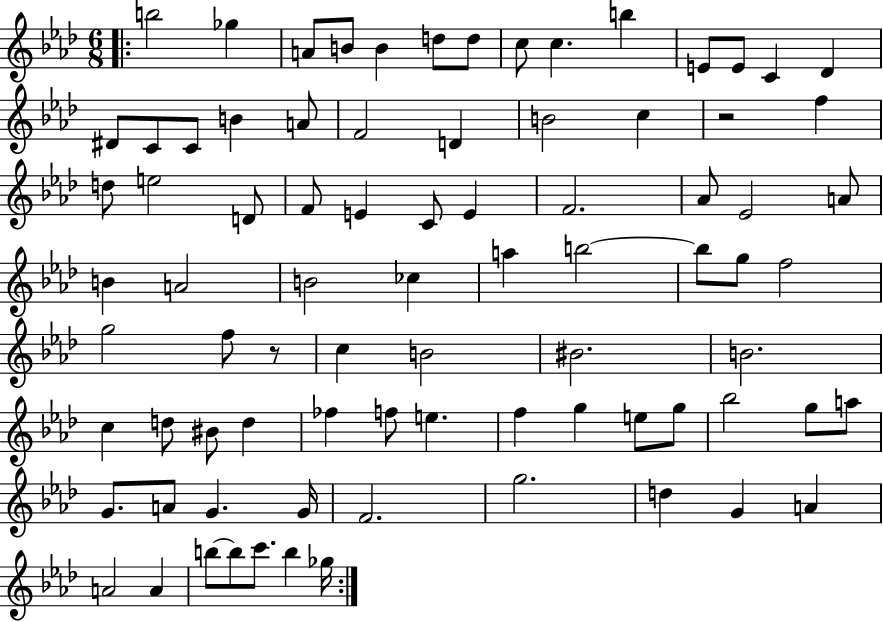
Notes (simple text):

B5/h Gb5/q A4/e B4/e B4/q D5/e D5/e C5/e C5/q. B5/q E4/e E4/e C4/q Db4/q D#4/e C4/e C4/e B4/q A4/e F4/h D4/q B4/h C5/q R/h F5/q D5/e E5/h D4/e F4/e E4/q C4/e E4/q F4/h. Ab4/e Eb4/h A4/e B4/q A4/h B4/h Cb5/q A5/q B5/h B5/e G5/e F5/h G5/h F5/e R/e C5/q B4/h B#4/h. B4/h. C5/q D5/e B#4/e D5/q Fb5/q F5/e E5/q. F5/q G5/q E5/e G5/e Bb5/h G5/e A5/e G4/e. A4/e G4/q. G4/s F4/h. G5/h. D5/q G4/q A4/q A4/h A4/q B5/e B5/e C6/e. B5/q Gb5/s